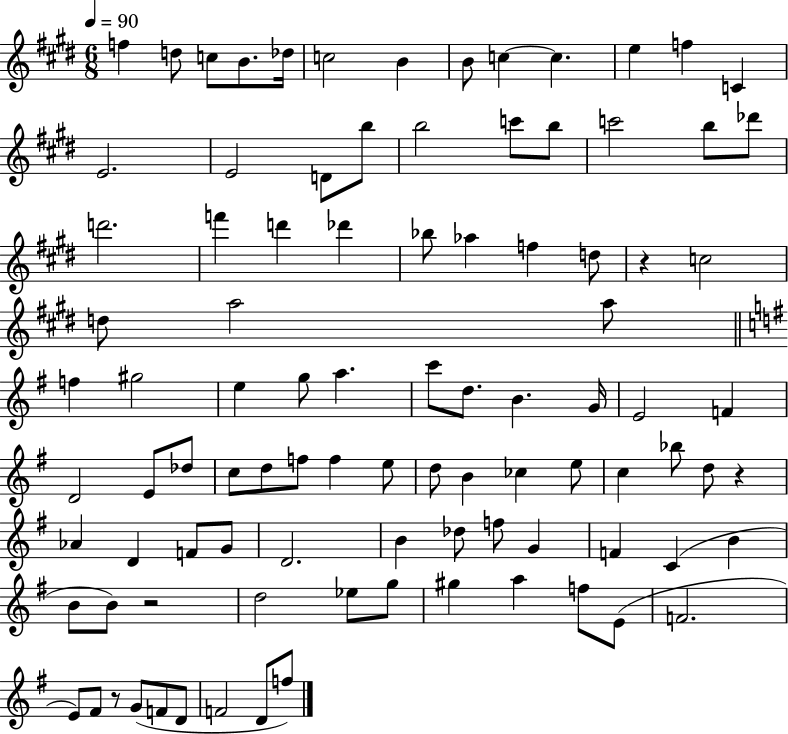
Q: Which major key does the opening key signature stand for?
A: E major